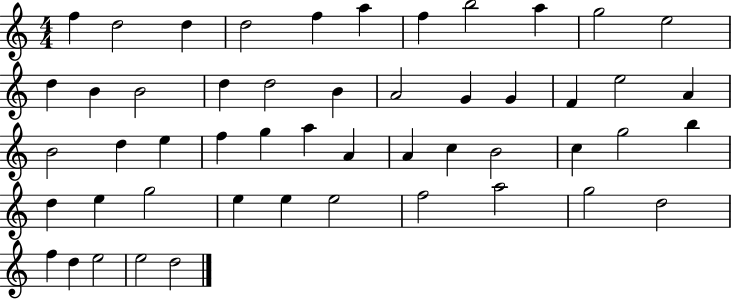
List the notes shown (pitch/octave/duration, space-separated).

F5/q D5/h D5/q D5/h F5/q A5/q F5/q B5/h A5/q G5/h E5/h D5/q B4/q B4/h D5/q D5/h B4/q A4/h G4/q G4/q F4/q E5/h A4/q B4/h D5/q E5/q F5/q G5/q A5/q A4/q A4/q C5/q B4/h C5/q G5/h B5/q D5/q E5/q G5/h E5/q E5/q E5/h F5/h A5/h G5/h D5/h F5/q D5/q E5/h E5/h D5/h